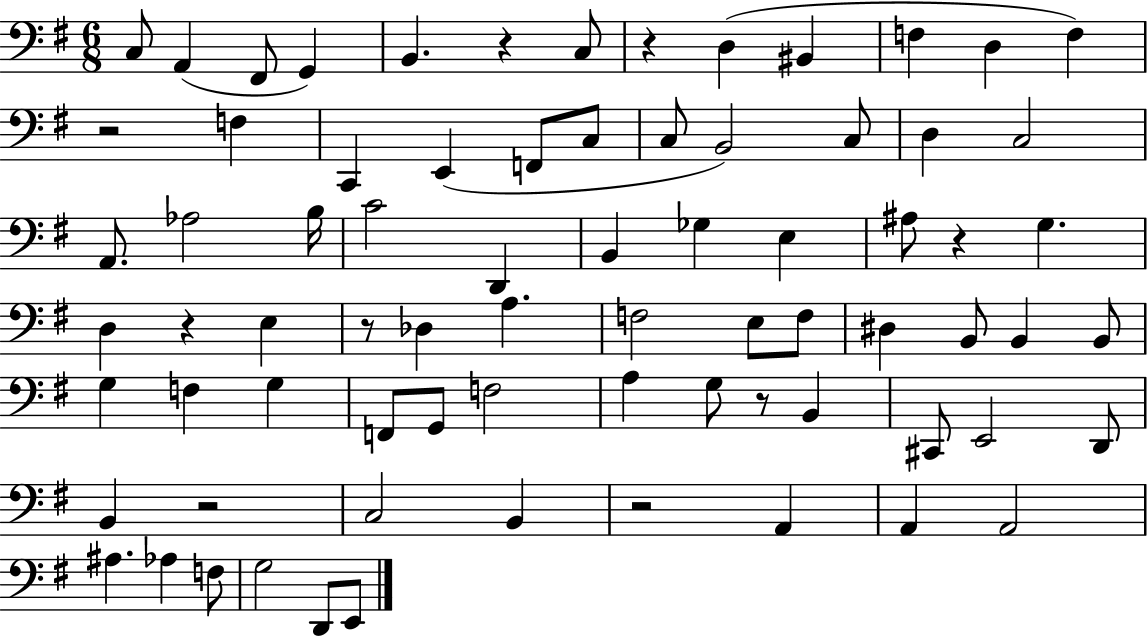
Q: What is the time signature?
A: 6/8